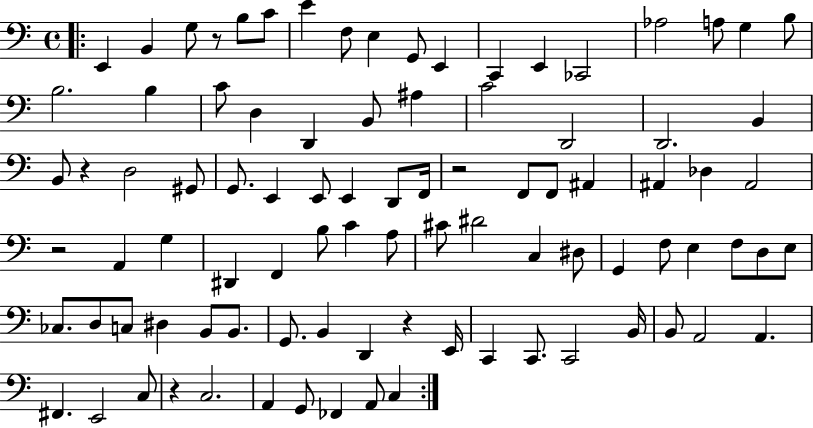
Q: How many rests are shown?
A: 6